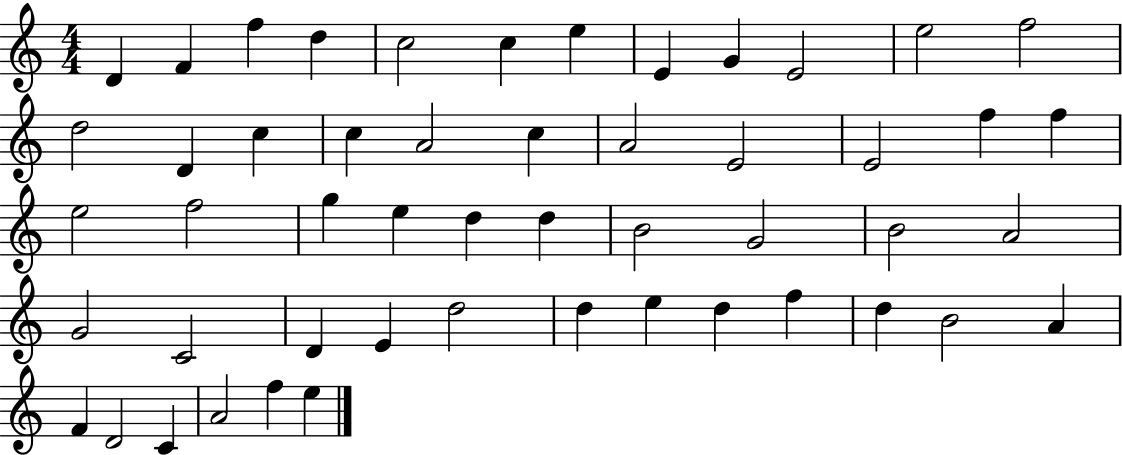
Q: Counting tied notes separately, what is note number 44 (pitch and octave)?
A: B4